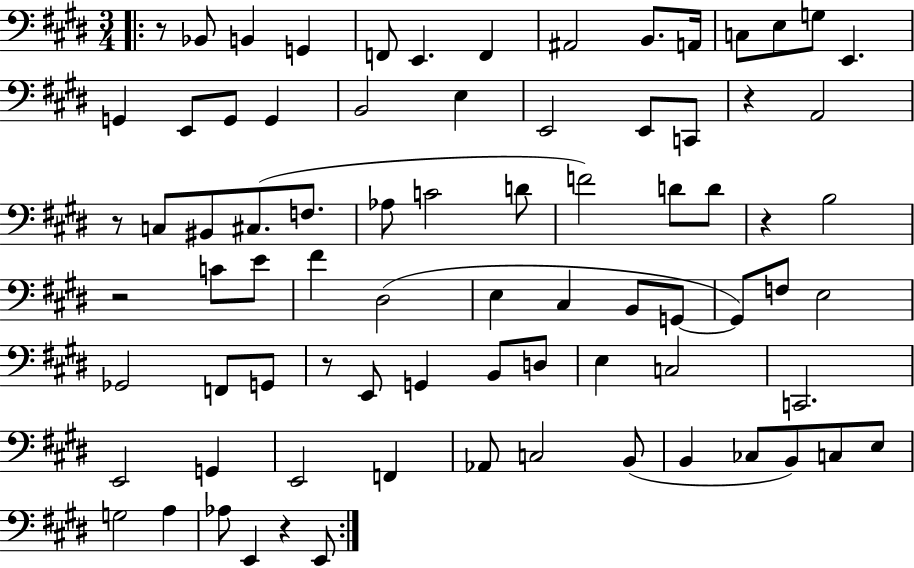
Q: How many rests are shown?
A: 7